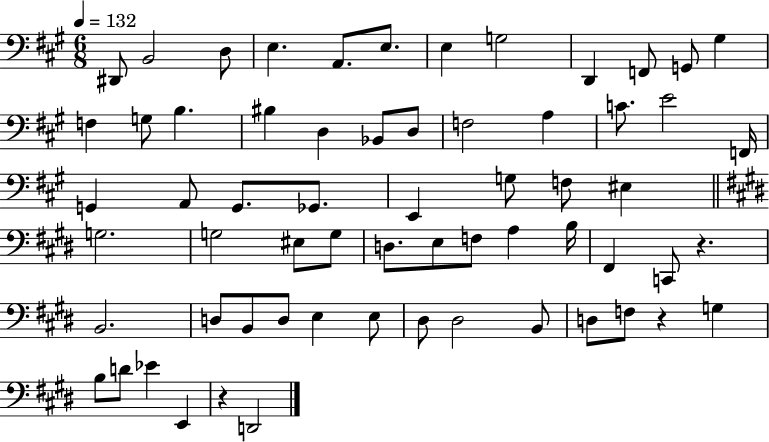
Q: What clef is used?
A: bass